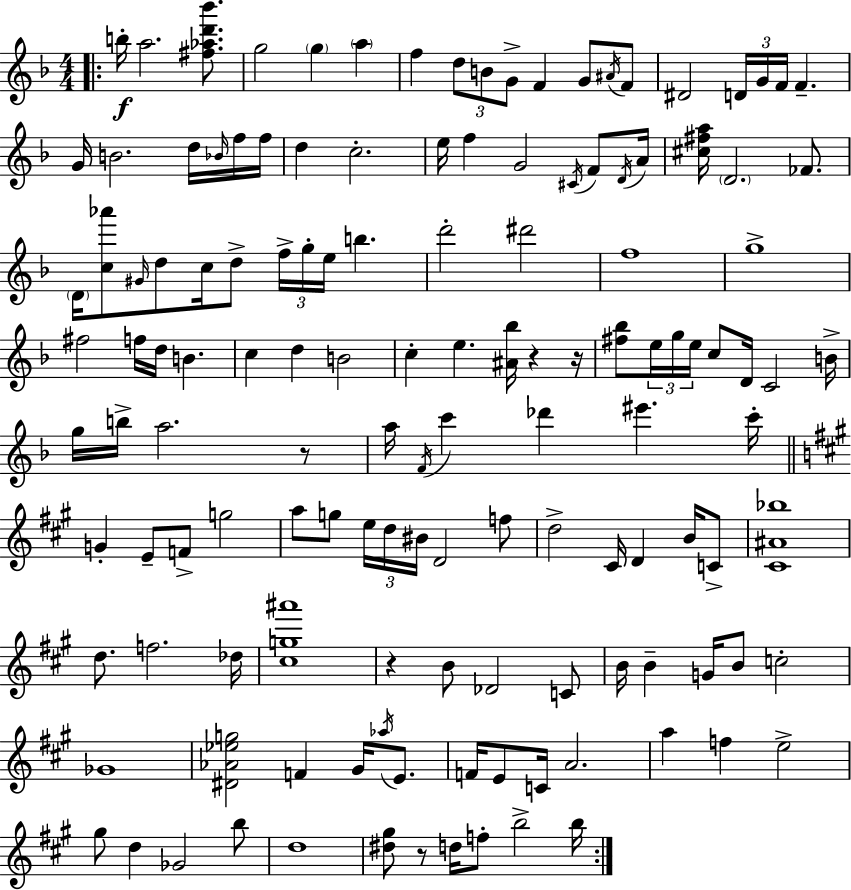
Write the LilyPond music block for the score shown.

{
  \clef treble
  \numericTimeSignature
  \time 4/4
  \key f \major
  \repeat volta 2 { \bar ".|:" b''16-.\f a''2. <fis'' aes'' d''' bes'''>8. | g''2 \parenthesize g''4 \parenthesize a''4 | f''4 \tuplet 3/2 { d''8 b'8 g'8-> } f'4 g'8 \acciaccatura { ais'16 } f'8 | dis'2 \tuplet 3/2 { d'16 g'16 f'16 } f'4.-- | \break g'16 b'2. d''16 \grace { bes'16 } f''16 f''16 | d''4 c''2.-. | e''16 f''4 g'2 \acciaccatura { cis'16 } f'8 \acciaccatura { d'16 } a'16 | <cis'' fis'' a''>16 \parenthesize d'2. fes'8. | \break \parenthesize d'16 <c'' aes'''>8 \grace { gis'16 } d''8 c''16 d''8-> \tuplet 3/2 { f''16-> g''16-. e''16 } b''4. | d'''2-. dis'''2 | f''1 | g''1-> | \break fis''2 f''16 d''16 b'4. | c''4 d''4 b'2 | c''4-. e''4. <ais' bes''>16 r4 r16 | <fis'' bes''>8 \tuplet 3/2 { e''16 g''16 e''16 } c''8 d'16 c'2 b'16-> | \break g''16 b''16-> a''2. r8 | a''16 \acciaccatura { f'16 } c'''4 des'''4 eis'''4. c'''16-. | \bar "||" \break \key a \major g'4-. e'8-- f'8-> g''2 | a''8 g''8 \tuplet 3/2 { e''16 d''16 bis'16 } d'2 f''8 | d''2-> cis'16 d'4 b'16 c'8-> | <cis' ais' bes''>1 | \break d''8. f''2. des''16 | <cis'' g'' ais'''>1 | r4 b'8 des'2 c'8 | b'16 b'4-- g'16 b'8 c''2-. | \break ges'1 | <dis' aes' ees'' g''>2 f'4 gis'16 \acciaccatura { aes''16 } e'8. | f'16 e'8 c'16 a'2. | a''4 f''4 e''2-> | \break gis''8 d''4 ges'2 b''8 | d''1 | <dis'' gis''>8 r8 d''16 f''8-. b''2-> b''16 | }
}